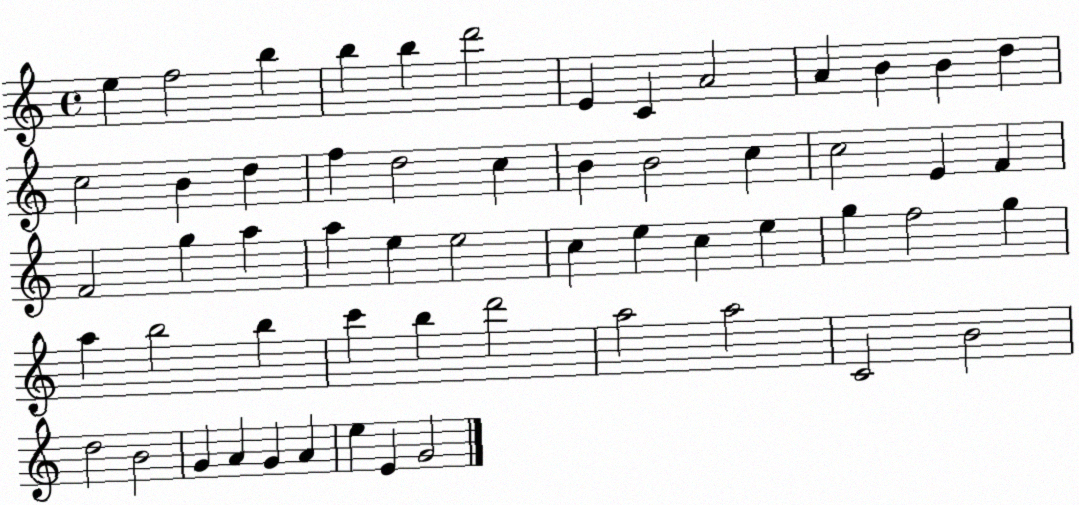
X:1
T:
M:C
L:1/8
K:C
e2 f4 b2 | b2 b2 d'4 | E2 C2 A4 | A2 B2 B2 d2 |
c4 B2 d2 | f2 d4 c2 | B2 B4 c2 | c4 E2 F2 |
F4 g2 a2 | a2 e2 e4 | c2 e2 c2 e2 | g2 f4 g2 |
a2 b4 b2 | c'2 b2 d'4 | a4 a4 | C4 B4 |
d4 B4 | G2 A2 G2 A2 | e2 E2 G4 |]